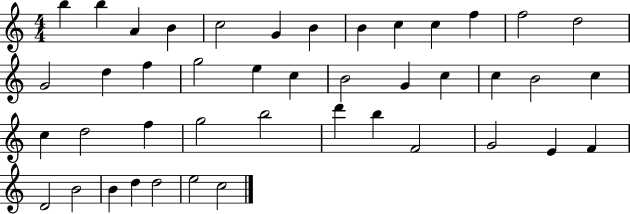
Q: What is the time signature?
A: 4/4